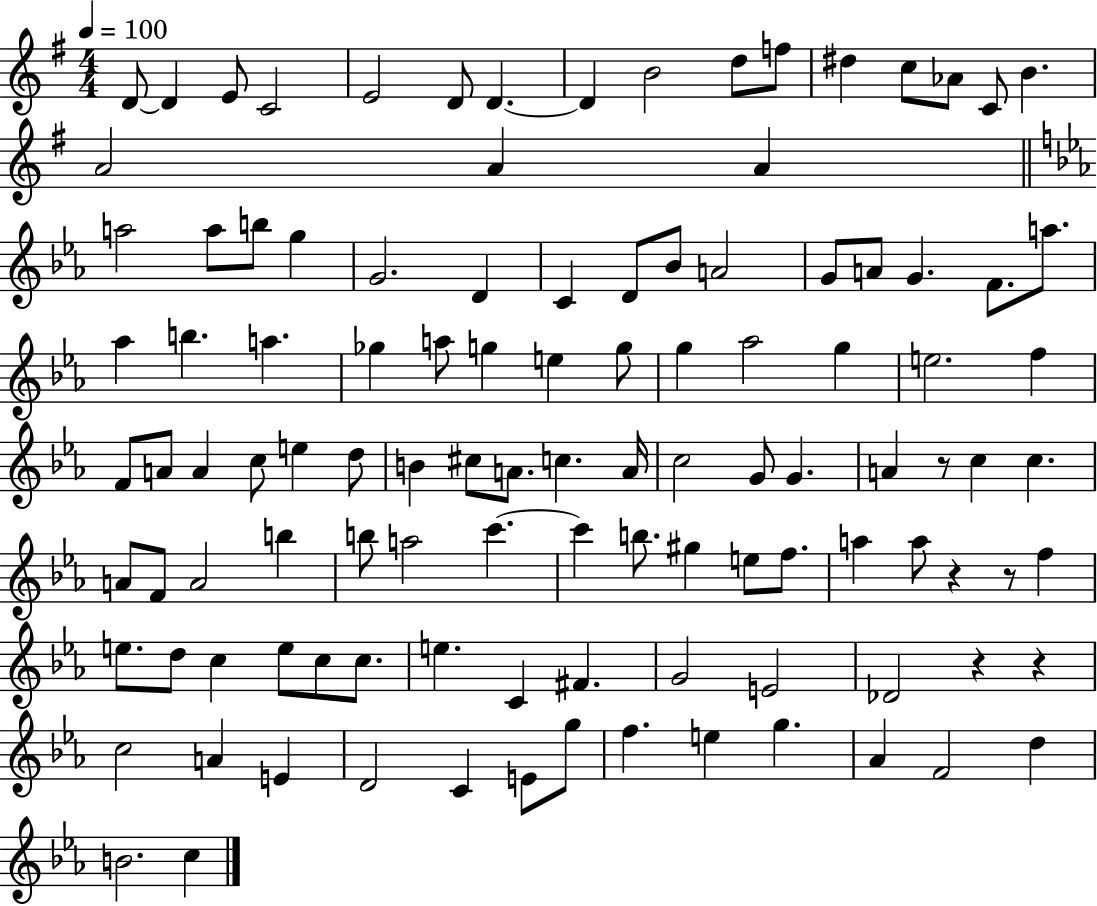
{
  \clef treble
  \numericTimeSignature
  \time 4/4
  \key g \major
  \tempo 4 = 100
  d'8~ d'4 e'8 c'2 | e'2 d'8 d'4.~ | d'4 b'2 d''8 f''8 | dis''4 c''8 aes'8 c'8 b'4. | \break a'2 a'4 a'4 | \bar "||" \break \key ees \major a''2 a''8 b''8 g''4 | g'2. d'4 | c'4 d'8 bes'8 a'2 | g'8 a'8 g'4. f'8. a''8. | \break aes''4 b''4. a''4. | ges''4 a''8 g''4 e''4 g''8 | g''4 aes''2 g''4 | e''2. f''4 | \break f'8 a'8 a'4 c''8 e''4 d''8 | b'4 cis''8 a'8. c''4. a'16 | c''2 g'8 g'4. | a'4 r8 c''4 c''4. | \break a'8 f'8 a'2 b''4 | b''8 a''2 c'''4.~ | c'''4 b''8. gis''4 e''8 f''8. | a''4 a''8 r4 r8 f''4 | \break e''8. d''8 c''4 e''8 c''8 c''8. | e''4. c'4 fis'4. | g'2 e'2 | des'2 r4 r4 | \break c''2 a'4 e'4 | d'2 c'4 e'8 g''8 | f''4. e''4 g''4. | aes'4 f'2 d''4 | \break b'2. c''4 | \bar "|."
}